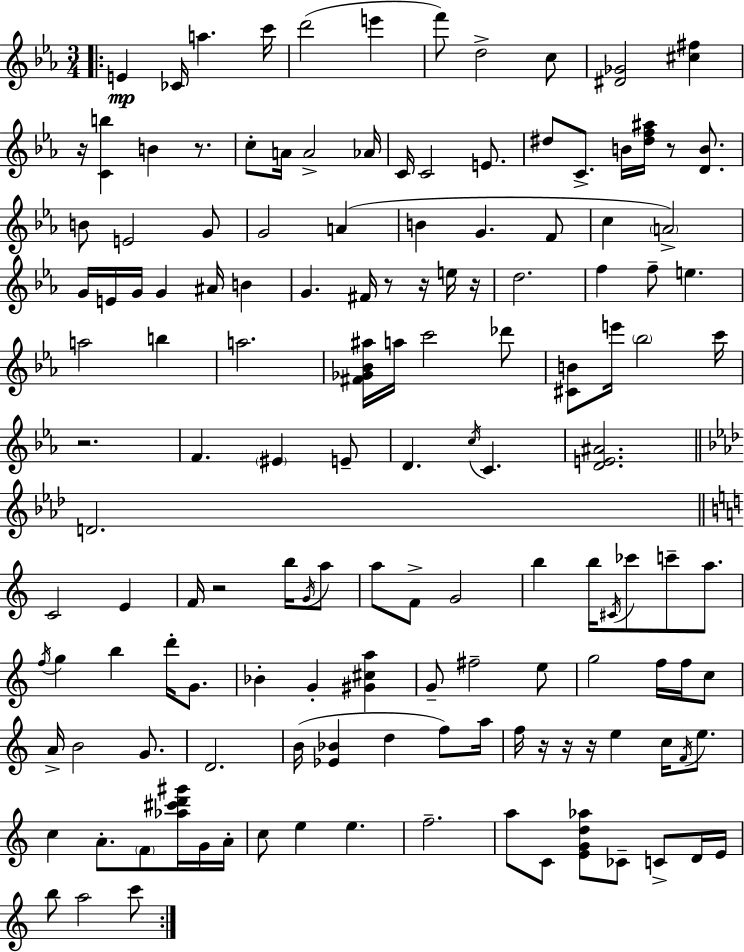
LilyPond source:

{
  \clef treble
  \numericTimeSignature
  \time 3/4
  \key c \minor
  \repeat volta 2 { \bar ".|:" e'4\mp ces'16 a''4. c'''16 | d'''2( e'''4 | f'''8) d''2-> c''8 | <dis' ges'>2 <cis'' fis''>4 | \break r16 <c' b''>4 b'4 r8. | c''8-. a'16 a'2-> aes'16 | c'16 c'2 e'8. | dis''8 c'8.-> b'16 <dis'' f'' ais''>16 r8 <d' b'>8. | \break b'8 e'2 g'8 | g'2 a'4( | b'4 g'4. f'8 | c''4 \parenthesize a'2->) | \break g'16 e'16 g'16 g'4 ais'16 b'4 | g'4. fis'16 r8 r16 e''16 r16 | d''2. | f''4 f''8-- e''4. | \break a''2 b''4 | a''2. | <fis' ges' bes' ais''>16 a''16 c'''2 des'''8 | <cis' b'>8 e'''16 \parenthesize bes''2 c'''16 | \break r2. | f'4. \parenthesize eis'4 e'8-- | d'4. \acciaccatura { c''16 } c'4. | <d' e' ais'>2. | \break \bar "||" \break \key f \minor d'2. | \bar "||" \break \key c \major c'2 e'4 | f'16 r2 b''16 \acciaccatura { g'16 } a''8 | a''8 f'8-> g'2 | b''4 b''16 \acciaccatura { cis'16 } ces'''8 c'''8-- a''8. | \break \acciaccatura { f''16 } g''4 b''4 d'''16-. g'8. | bes'4-. g'4-. <gis' cis'' a''>4 | g'8-- fis''2-- e''8 | g''2 f''16 f''16 c''8 | \break a'16-> b'2 g'8. | d'2. | b'16( <ees' bes'>4 d''4 f''8) a''16 | f''16 r16 r16 r16 e''4 c''16 \acciaccatura { f'16 } e''8. | \break c''4 a'8.-. \parenthesize f'8 <aes'' cis''' d''' gis'''>16 g'16 a'16-. | c''8 e''4 e''4. | f''2.-- | a''8 c'8 <e' g' d'' aes''>8 ces'8-- c'8-> d'16 e'16 | \break b''8 a''2 c'''8 | }
}